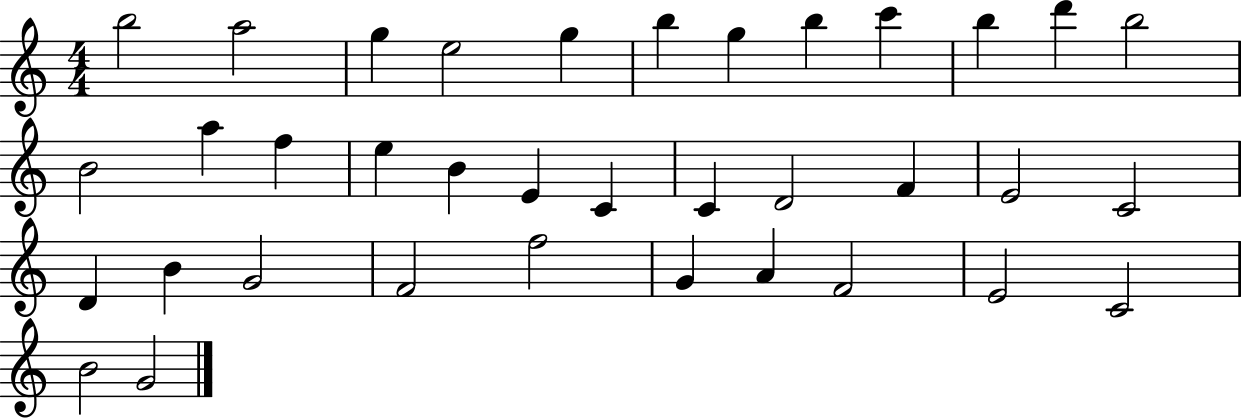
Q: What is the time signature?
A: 4/4